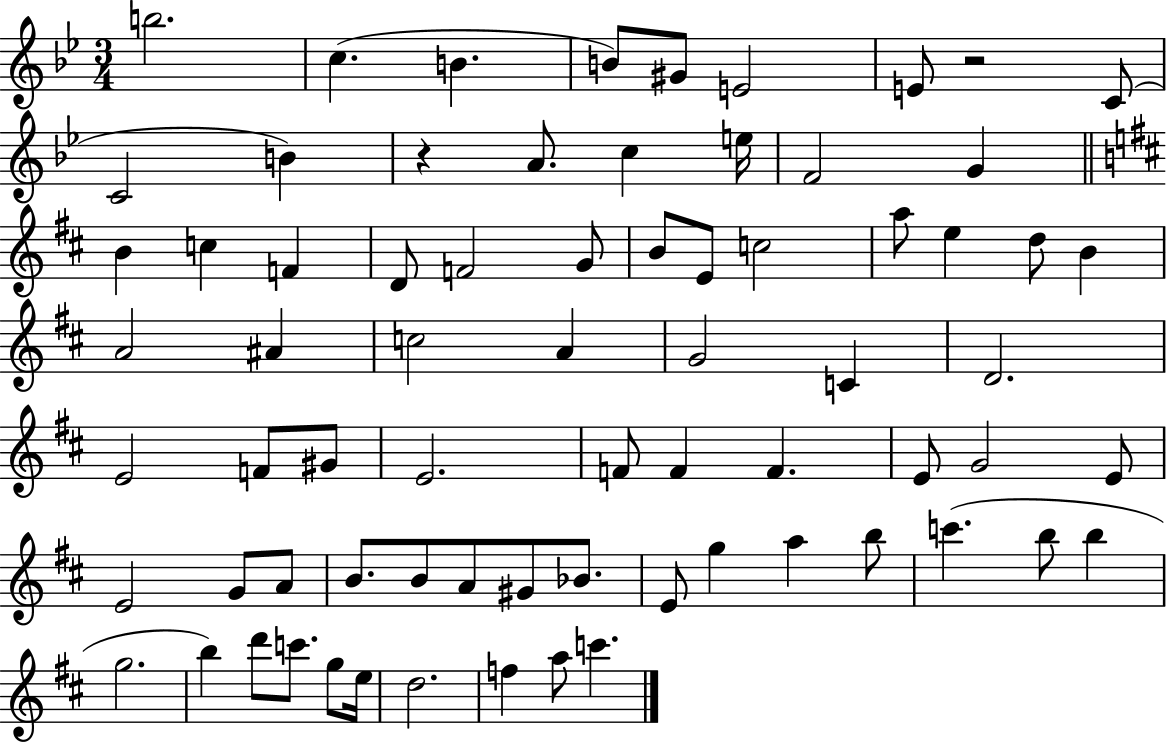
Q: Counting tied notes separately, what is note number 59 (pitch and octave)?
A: B5